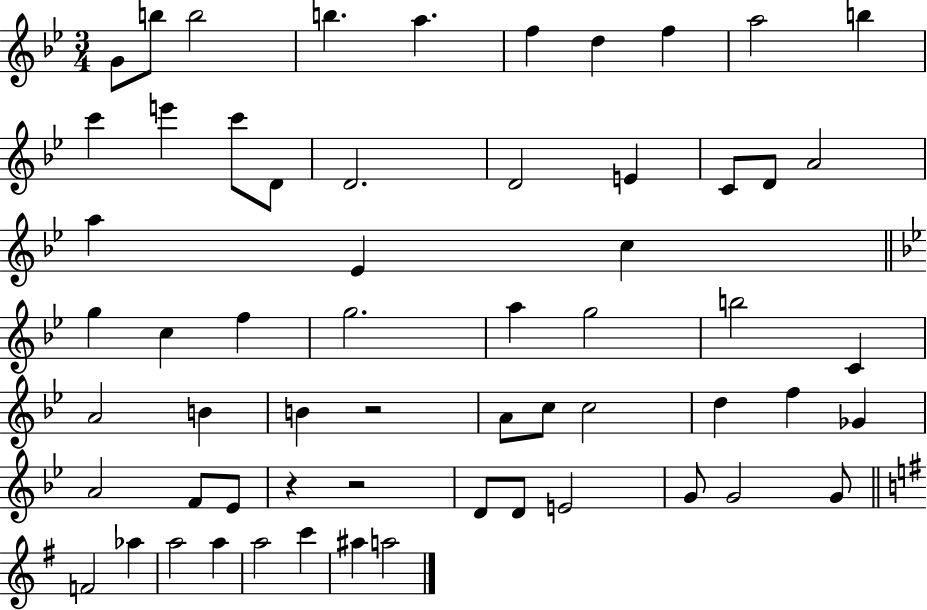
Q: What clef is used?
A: treble